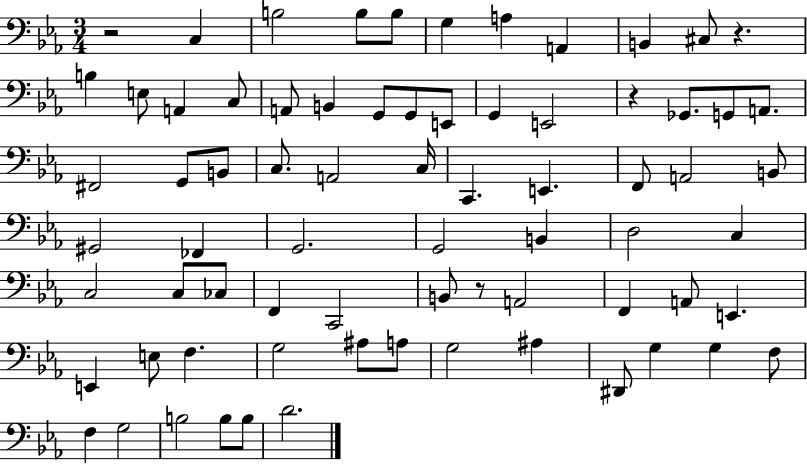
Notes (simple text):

R/h C3/q B3/h B3/e B3/e G3/q A3/q A2/q B2/q C#3/e R/q. B3/q E3/e A2/q C3/e A2/e B2/q G2/e G2/e E2/e G2/q E2/h R/q Gb2/e. G2/e A2/e. F#2/h G2/e B2/e C3/e. A2/h C3/s C2/q. E2/q. F2/e A2/h B2/e G#2/h Fb2/q G2/h. G2/h B2/q D3/h C3/q C3/h C3/e Cb3/e F2/q C2/h B2/e R/e A2/h F2/q A2/e E2/q. E2/q E3/e F3/q. G3/h A#3/e A3/e G3/h A#3/q D#2/e G3/q G3/q F3/e F3/q G3/h B3/h B3/e B3/e D4/h.